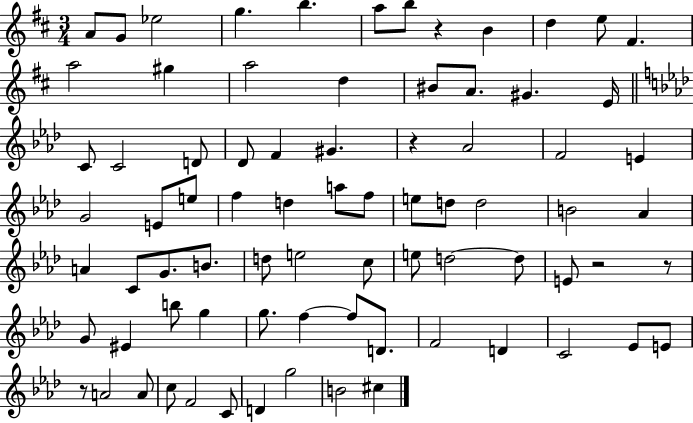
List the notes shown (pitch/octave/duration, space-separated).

A4/e G4/e Eb5/h G5/q. B5/q. A5/e B5/e R/q B4/q D5/q E5/e F#4/q. A5/h G#5/q A5/h D5/q B#4/e A4/e. G#4/q. E4/s C4/e C4/h D4/e Db4/e F4/q G#4/q. R/q Ab4/h F4/h E4/q G4/h E4/e E5/e F5/q D5/q A5/e F5/e E5/e D5/e D5/h B4/h Ab4/q A4/q C4/e G4/e. B4/e. D5/e E5/h C5/e E5/e D5/h D5/e E4/e R/h R/e G4/e E#4/q B5/e G5/q G5/e. F5/q F5/e D4/e. F4/h D4/q C4/h Eb4/e E4/e R/e A4/h A4/e C5/e F4/h C4/e D4/q G5/h B4/h C#5/q